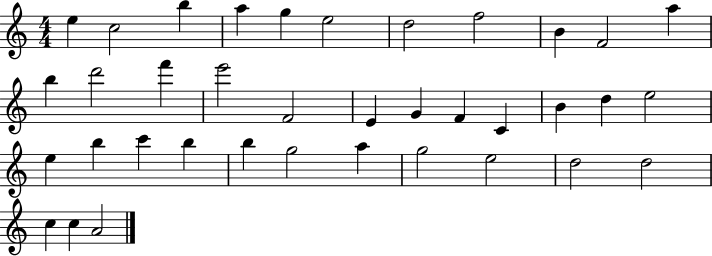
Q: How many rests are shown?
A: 0